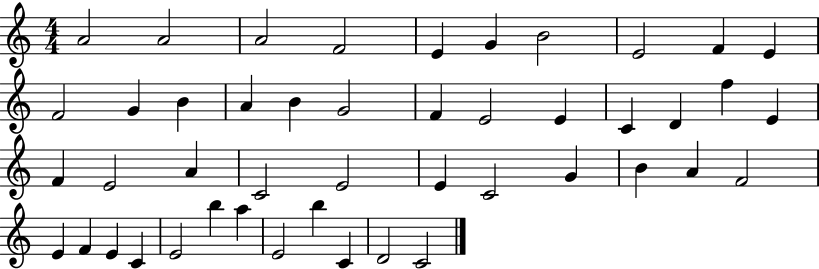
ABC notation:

X:1
T:
M:4/4
L:1/8
K:C
A4 A4 | A4 F4 | E2 G2 B4 | E4 F2 E2 |
F4 G2 B2 | A2 B2 G4 | F2 E4 E2 | C2 D2 f2 E2 |
F2 E4 A2 | C4 E4 | E2 C4 G2 | B2 A2 F4 |
E2 F2 E2 C2 | E4 b2 a2 | E4 b2 C2 | D4 C4 |]